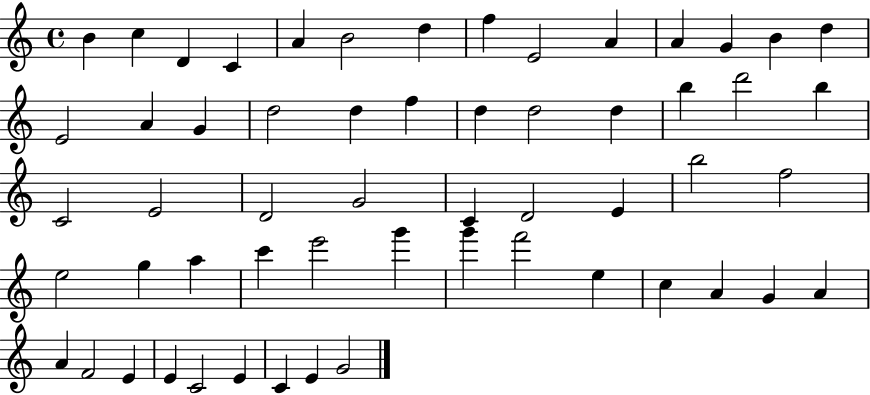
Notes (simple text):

B4/q C5/q D4/q C4/q A4/q B4/h D5/q F5/q E4/h A4/q A4/q G4/q B4/q D5/q E4/h A4/q G4/q D5/h D5/q F5/q D5/q D5/h D5/q B5/q D6/h B5/q C4/h E4/h D4/h G4/h C4/q D4/h E4/q B5/h F5/h E5/h G5/q A5/q C6/q E6/h G6/q G6/q F6/h E5/q C5/q A4/q G4/q A4/q A4/q F4/h E4/q E4/q C4/h E4/q C4/q E4/q G4/h